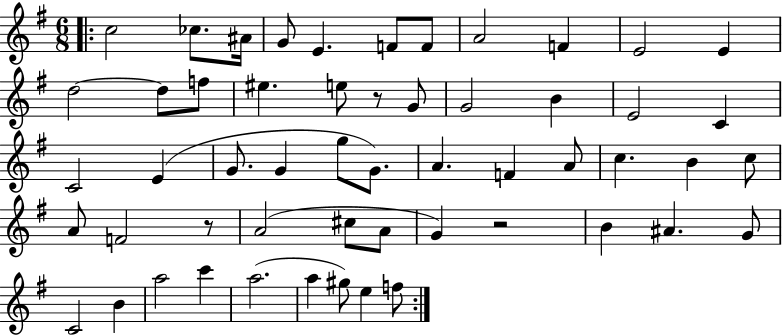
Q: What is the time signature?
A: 6/8